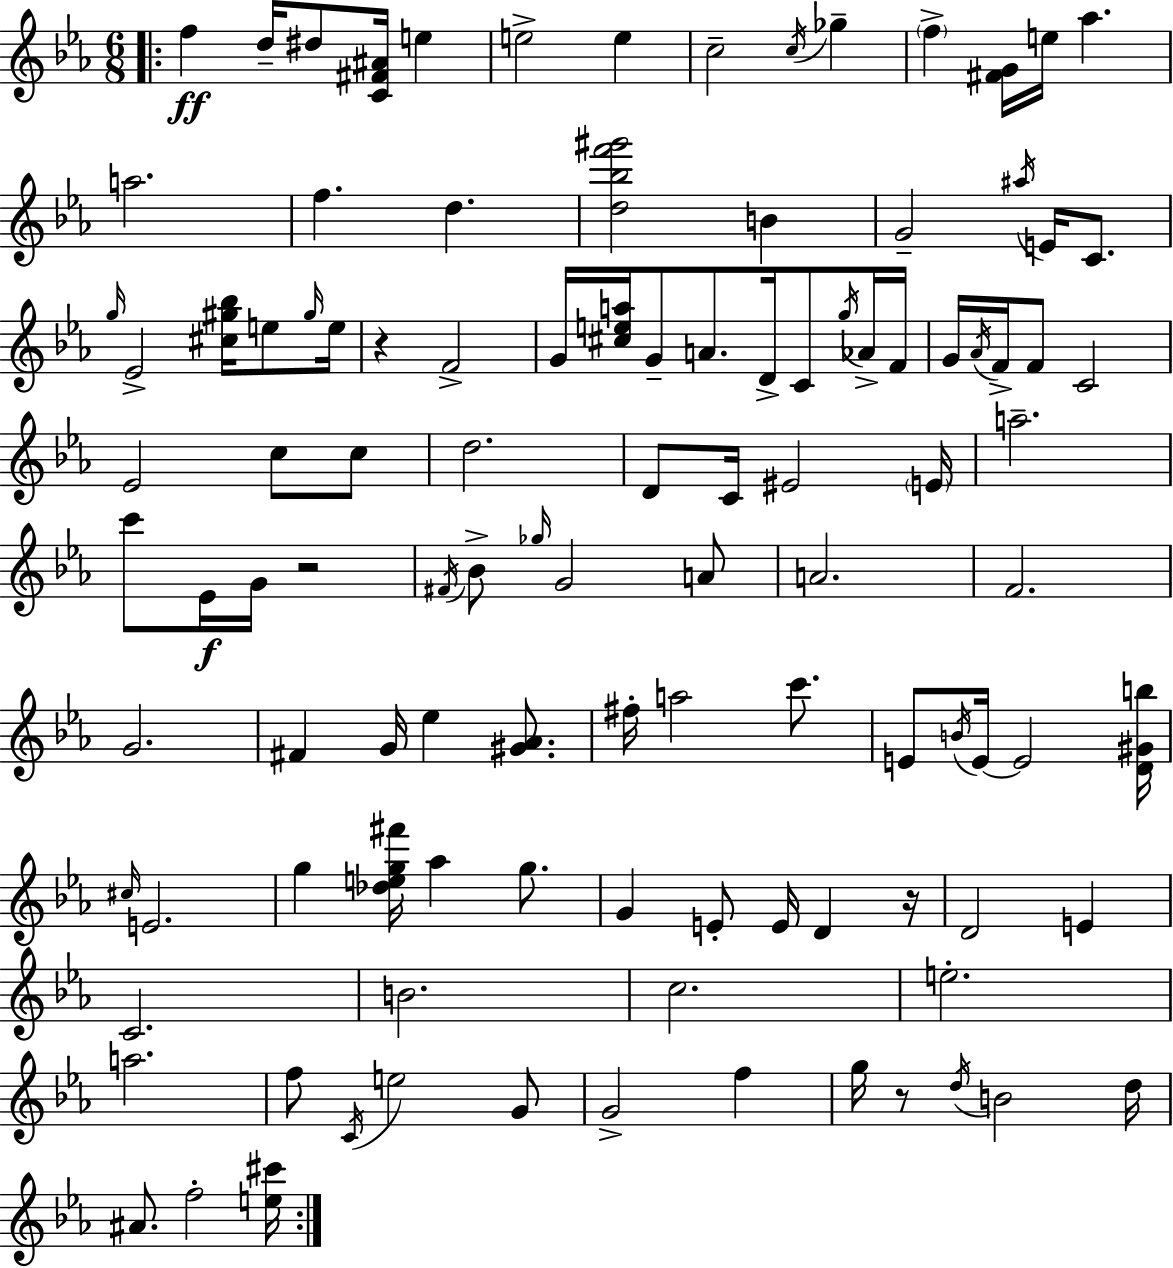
F5/q D5/s D#5/e [C4,F#4,A#4]/s E5/q E5/h E5/q C5/h {C5/s} Gb5/q F5/q [F#4,G4]/s E5/s Ab5/q. A5/h. F5/q. D5/q. [D5,Bb5,F6,G#6]/h B4/q G4/h {A#5/s} E4/s C4/e. {G5/s} Eb4/h [C#5,G#5,Bb5]/s E5/e {G#5/s} E5/s R/q F4/h G4/s [C#5,E5,A5]/s G4/e A4/e. D4/s C4/e {G5/s} Ab4/s F4/s G4/s {Ab4/s} F4/s F4/e C4/h Eb4/h C5/e C5/e D5/h. D4/e C4/s E#4/h E4/s A5/h. C6/e Eb4/s G4/s R/h {F#4/s} Bb4/e {Gb5/s} G4/h A4/e A4/h. F4/h. G4/h. F#4/q G4/s Eb5/q [G#4,Ab4]/e. F#5/s A5/h C6/e. E4/e {B4/s} E4/s E4/h [D4,G#4,B5]/s {C#5/s} E4/h. G5/q [Db5,E5,G5,F#6]/s Ab5/q G5/e. G4/q E4/e E4/s D4/q R/s D4/h E4/q C4/h. B4/h. C5/h. E5/h. A5/h. F5/e {C4/s} E5/h G4/e G4/h F5/q G5/s R/e {D5/s} B4/h D5/s A#4/e. F5/h [E5,C#6]/s